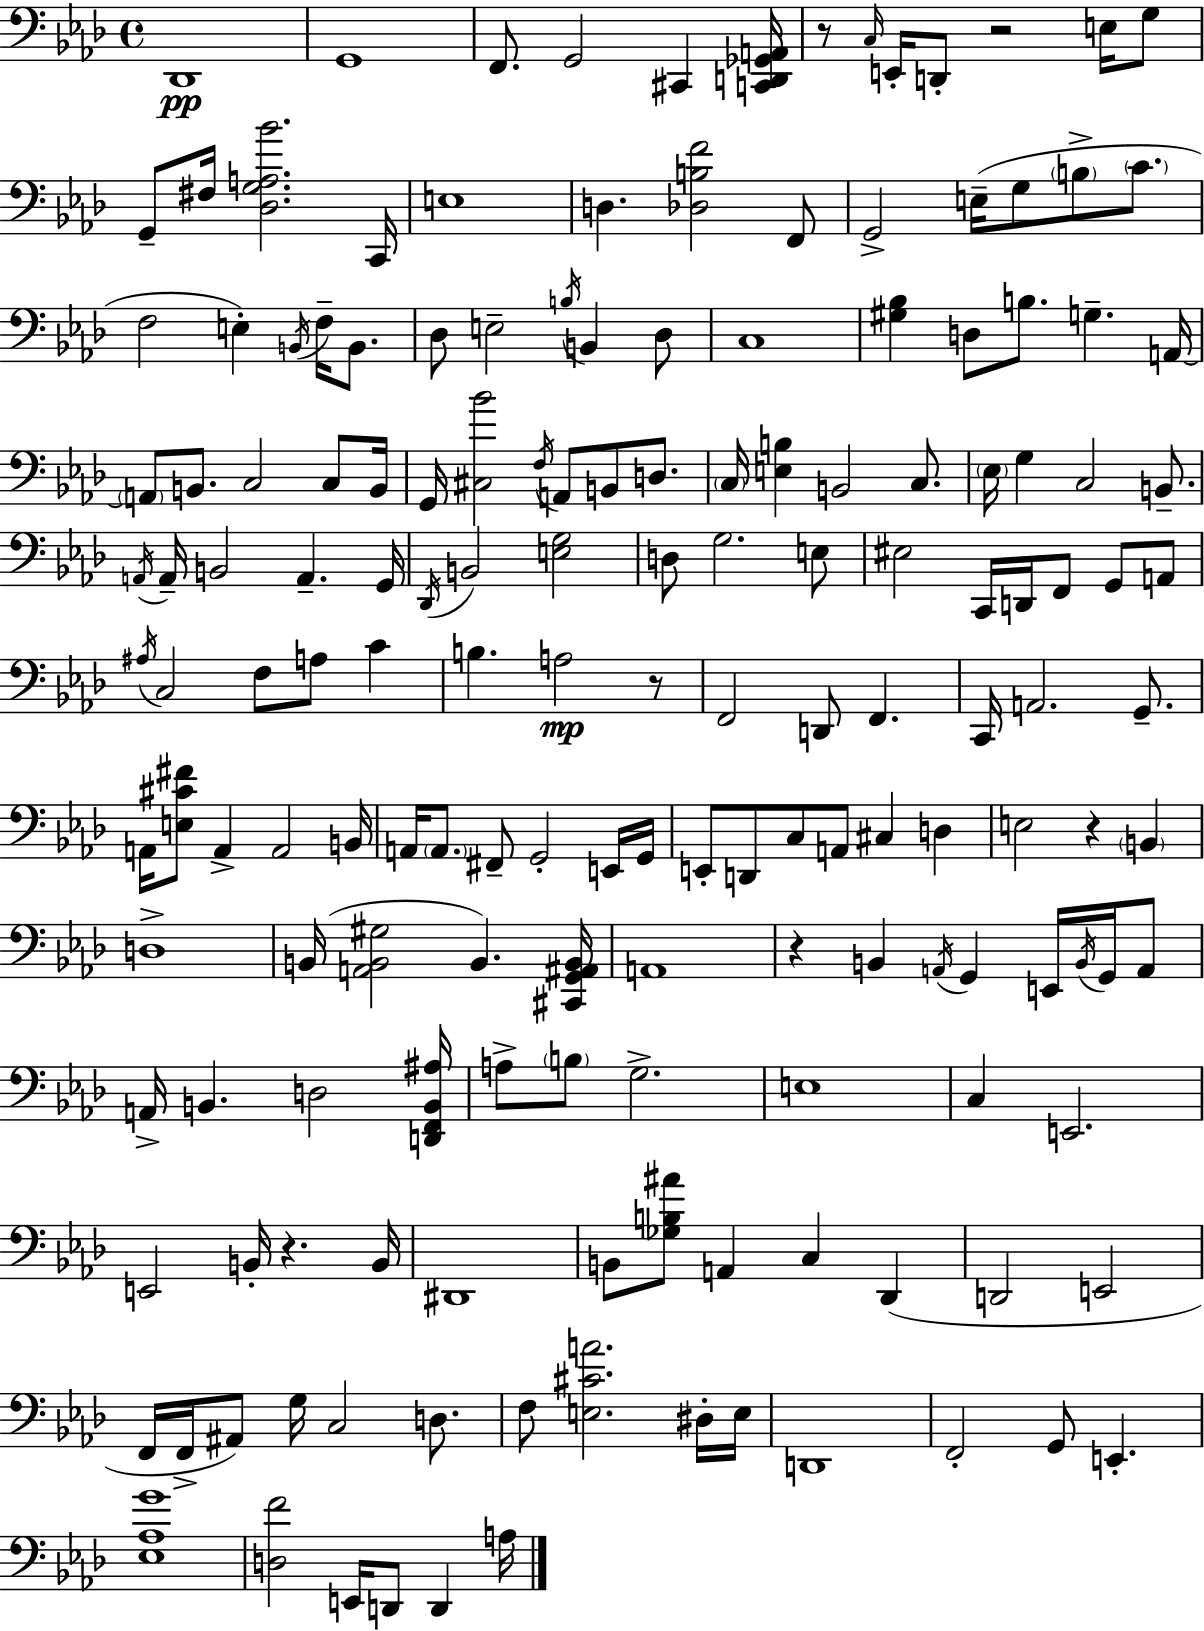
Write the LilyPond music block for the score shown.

{
  \clef bass
  \time 4/4
  \defaultTimeSignature
  \key aes \major
  des,1\pp | g,1 | f,8. g,2 cis,4 <c, d, ges, a,>16 | r8 \grace { c16 } e,16-. d,8-. r2 e16 g8 | \break g,8-- fis16 <des g a bes'>2. c,16 | e1 | d4. <des b f'>2 f,8 | g,2-> e16--( g8 \parenthesize b8-> \parenthesize c'8. | \break f2 e4-.) \acciaccatura { b,16 } f16-- b,8. | des8 e2-- \acciaccatura { b16 } b,4 des8 | c1 | <gis bes>4 d8 b8. g4.-- a,16~ | \break \parenthesize a,8 b,8. c2 c8 b,16 | g,16 <cis bes'>2 \acciaccatura { f16 } a,8 b,8 d8. | \parenthesize c16 <e b>4 b,2 c8. | \parenthesize ees16 g4 c2 b,8.-- | \break \acciaccatura { a,16 } a,16-- b,2 a,4.-- g,16 | \acciaccatura { des,16 } b,2 <e g>2 | d8 g2. e8 | eis2 c,16 d,16 f,8 g,8 a,8 | \break \acciaccatura { ais16 } c2 f8 a8 c'4 | b4. a2\mp r8 | f,2 d,8 f,4. | c,16 a,2. g,8.-- | \break a,16 <e cis' fis'>8 a,4-> a,2 b,16 | a,16 \parenthesize a,8. fis,8-- g,2-. e,16 g,16 | e,8-. d,8 c8 a,8 cis4 d4 | e2 r4 \parenthesize b,4 | \break d1-> | b,16( <a, b, gis>2 b,4.) <cis, g, ais, b,>16 | a,1 | r4 b,4 \acciaccatura { a,16 } g,4 e,16 \acciaccatura { b,16 } g,16 a,8 | \break a,16-> b,4. d2 <d, f, b, ais>16 | a8-> \parenthesize b8 g2.-> | e1 | c4 e,2. | \break e,2 b,16-. r4. b,16 | dis,1 | b,8 <ges b ais'>8 a,4 c4 des,4( | d,2 e,2 | \break f,16 f,16-> ais,8) g16 c2 d8. | f8 <e cis' a'>2. dis16-. e16 | d,1 | f,2-. g,8 e,4.-. | \break <ees aes g'>1 | <d f'>2 e,16 d,8 d,4 a16 | \bar "|."
}